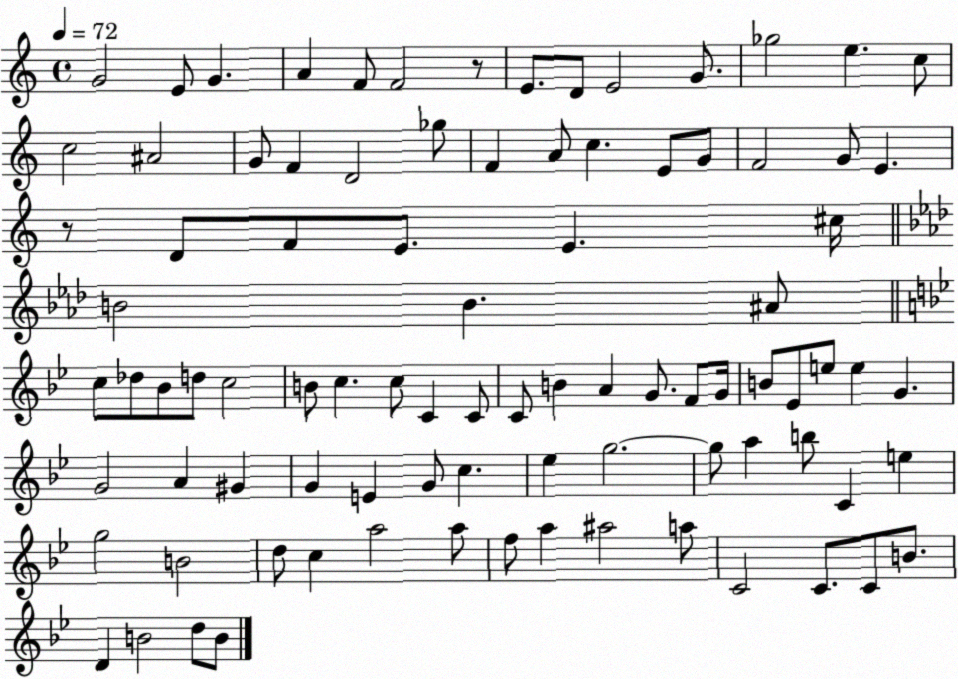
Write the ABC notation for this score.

X:1
T:
M:C
L:1/8
Q:1/4=72
K:C
G4 E G3 | A2 F F4 z | E3/2 D E4 G3/2 | _g4 e3 c |
c4 ^A4 | G F2 D4 _g | F2 A c3 E G | F4 G E3 |
z D F E3/2 E3 ^c/2 ||
K:Ab
=B4 =B3 ^A ||
K:Bb
c _d B =d c4 | =B c3 c C2 C | C =B2 A2 G3/2 F G/2 | =B E =e =e2 G3 |
G4 A2 ^G2 | G2 =E2 G c3 | e2 g6- | g a2 =b C2 =e2 |
g4 =B4 | d c2 a4 a | f a2 ^a4 =a | C4 C3/2 C =B3/2 |
D2 =B4 d =B |]